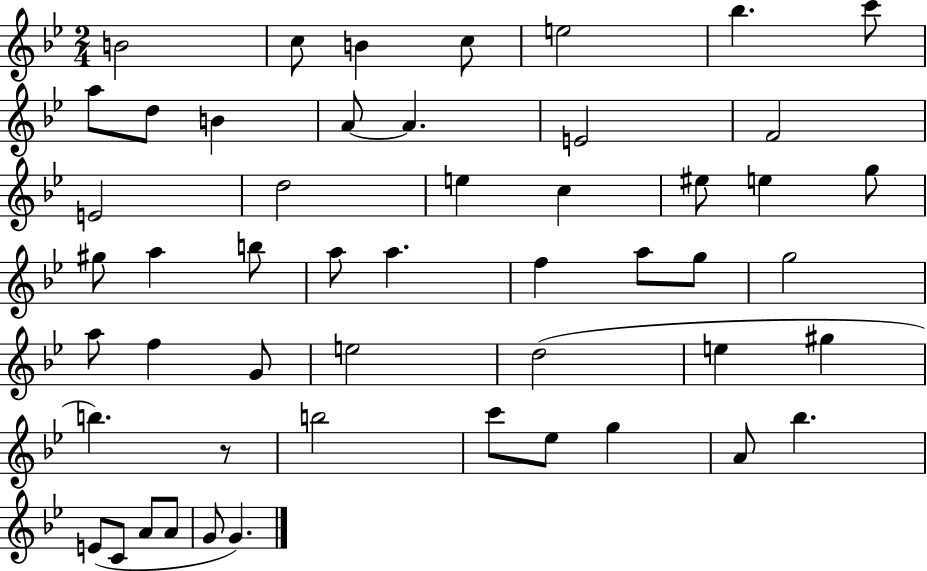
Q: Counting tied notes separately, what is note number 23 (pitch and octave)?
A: A5